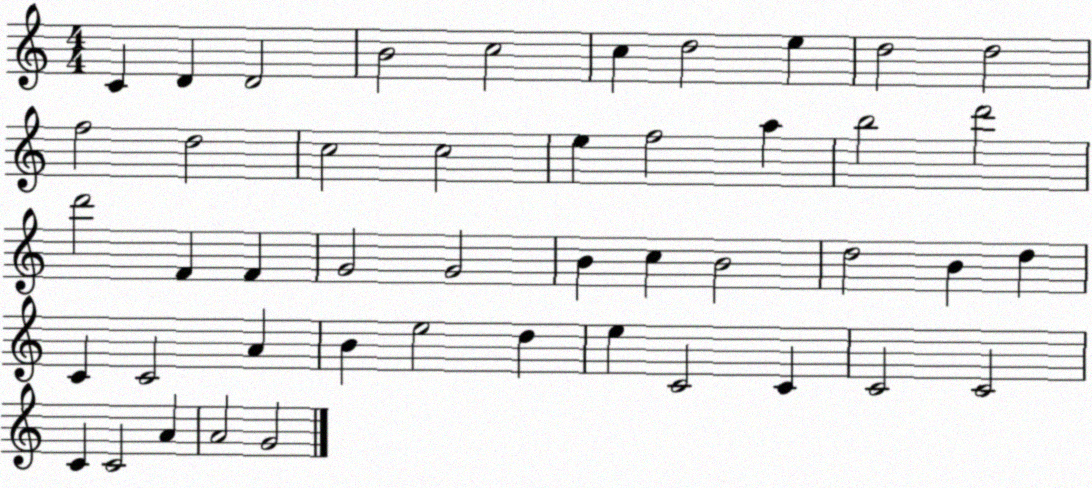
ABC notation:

X:1
T:
M:4/4
L:1/8
K:C
C2 D2 D4 | B4 c4 | c2 d4 e2 | d4 d4 |
f4 d4 | c4 c4 | e2 f4 a2 | b4 d'4 |
d'4 F2 F2 | G4 G4 | B2 c2 B4 | d4 B2 d2 |
C2 C4 A2 | B2 e4 d2 | e2 C4 C2 | C4 C4 |
C2 C4 A2 | A4 G4 |]